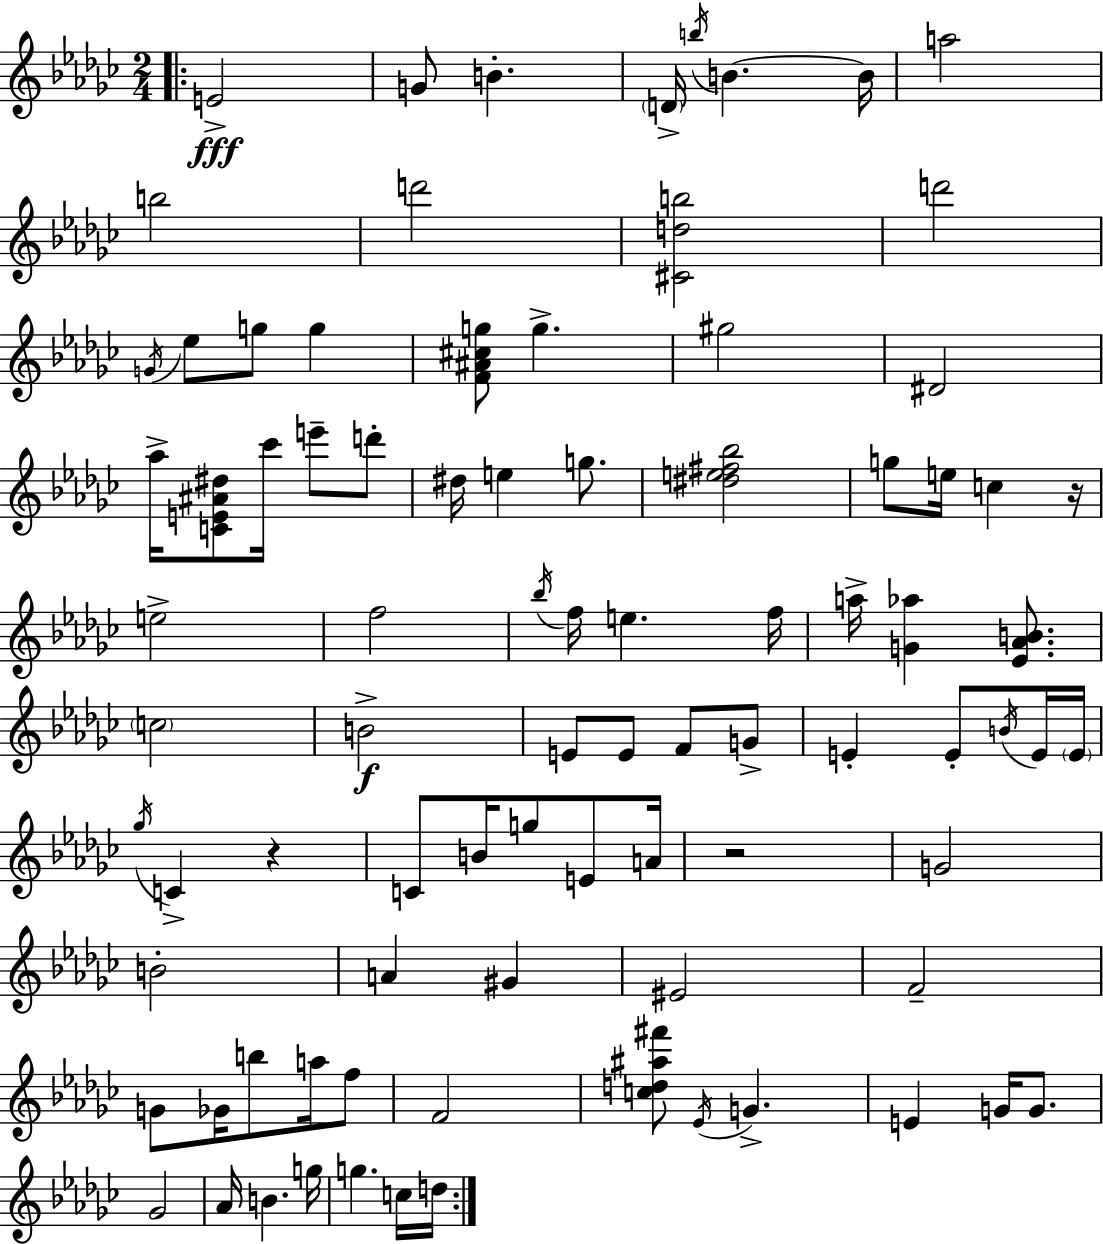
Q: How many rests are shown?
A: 3